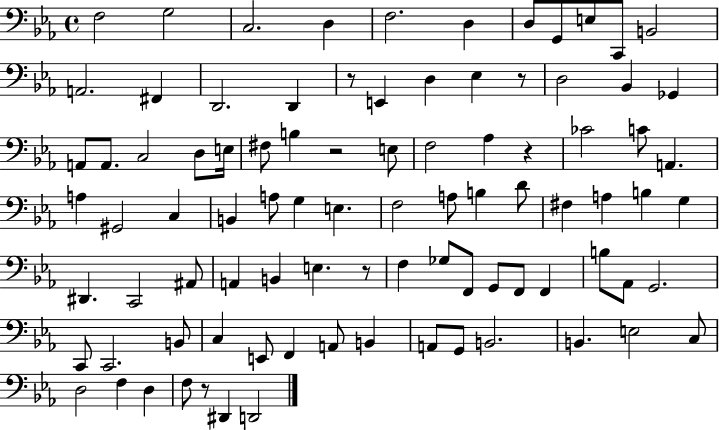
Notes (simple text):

F3/h G3/h C3/h. D3/q F3/h. D3/q D3/e G2/e E3/e C2/e B2/h A2/h. F#2/q D2/h. D2/q R/e E2/q D3/q Eb3/q R/e D3/h Bb2/q Gb2/q A2/e A2/e. C3/h D3/e E3/s F#3/e B3/q R/h E3/e F3/h Ab3/q R/q Cb4/h C4/e A2/q. A3/q G#2/h C3/q B2/q A3/e G3/q E3/q. F3/h A3/e B3/q D4/e F#3/q A3/q B3/q G3/q D#2/q. C2/h A#2/e A2/q B2/q E3/q. R/e F3/q Gb3/e F2/e G2/e F2/e F2/q B3/e Ab2/e G2/h. C2/e C2/h. B2/e C3/q E2/e F2/q A2/e B2/q A2/e G2/e B2/h. B2/q. E3/h C3/e D3/h F3/q D3/q F3/e R/e D#2/q D2/h